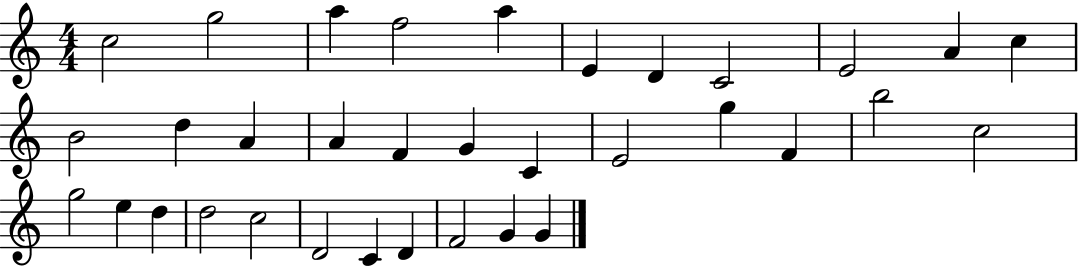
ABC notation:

X:1
T:
M:4/4
L:1/8
K:C
c4 g4 | a2 f4 a2 | E2 D2 C4 | E4 A2 c2 |
B4 d2 A2 | A2 F2 G2 C2 | E4 g2 F2 | b4 c4 |
g4 e2 d2 | d4 c4 | D4 C2 D2 | F4 G2 G2 |]